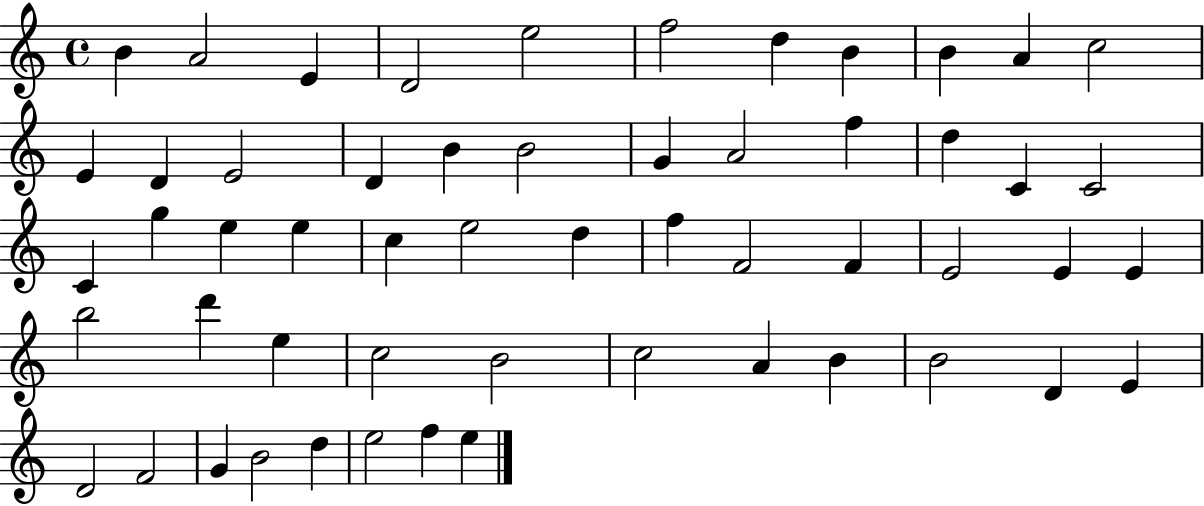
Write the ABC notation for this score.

X:1
T:
M:C
L:1/8
K:C
B2 A4 E2 | D4 e4 | f4 d2 B2 | B2 A2 c4 |
E2 D2 E4 | D2 B2 B4 | G2 A4 f2 | d2 C2 C4 |
C2 g2 e2 e2 | c2 e4 d2 | f2 F4 F2 | E4 E2 E2 |
b4 d'2 e2 | c4 B4 | c4 A2 B2 | B4 D2 E2 |
D4 F4 | G2 B4 d2 | e4 f2 e2 |]